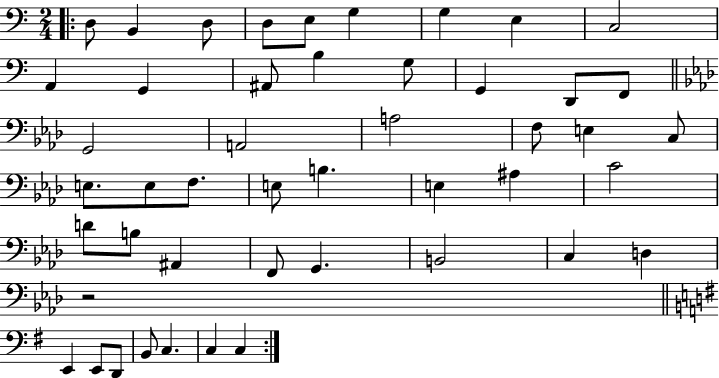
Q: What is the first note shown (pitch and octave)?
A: D3